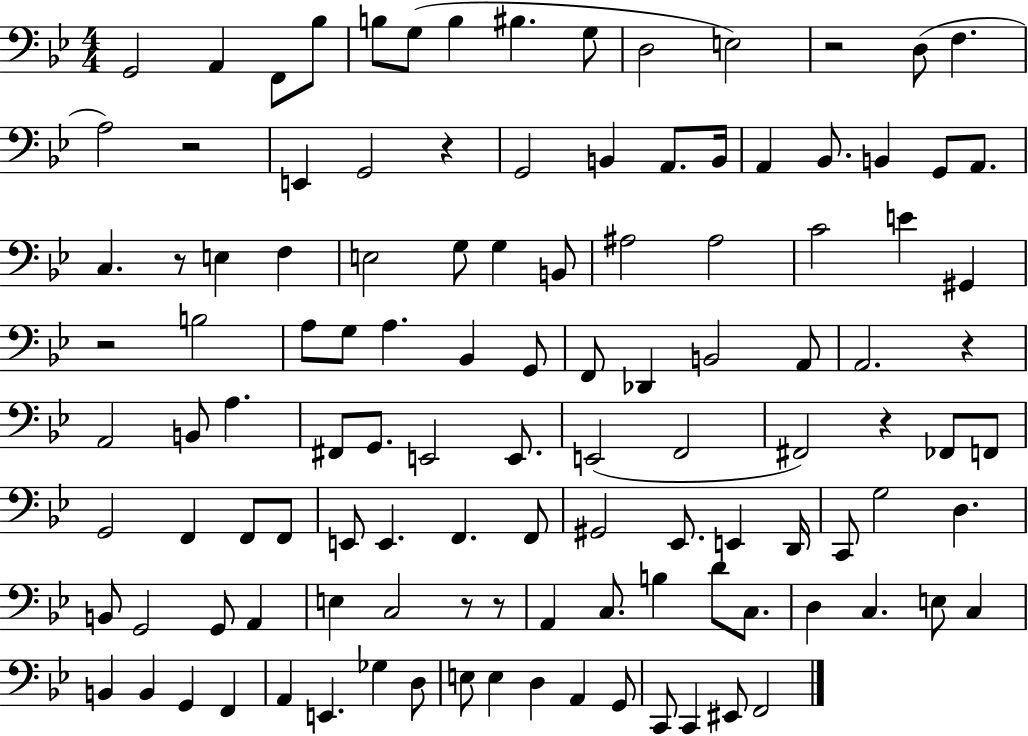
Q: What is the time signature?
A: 4/4